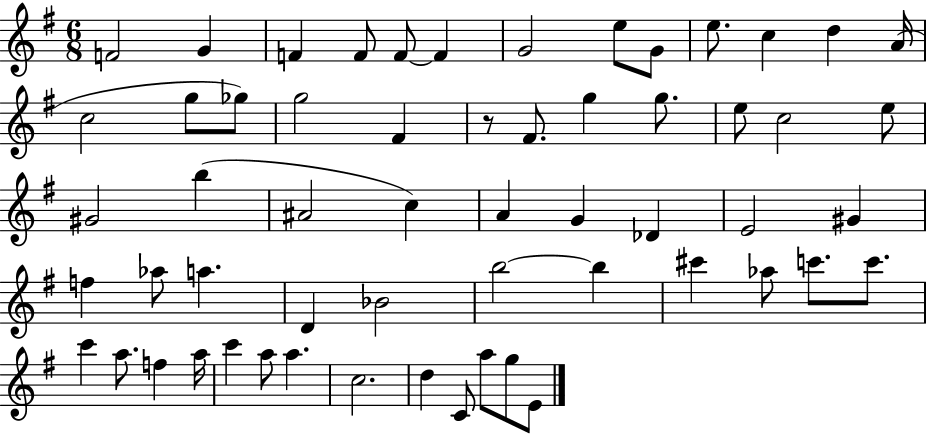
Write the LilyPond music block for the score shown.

{
  \clef treble
  \numericTimeSignature
  \time 6/8
  \key g \major
  f'2 g'4 | f'4 f'8 f'8~ f'4 | g'2 e''8 g'8 | e''8. c''4 d''4 a'16( | \break c''2 g''8 ges''8) | g''2 fis'4 | r8 fis'8. g''4 g''8. | e''8 c''2 e''8 | \break gis'2 b''4( | ais'2 c''4) | a'4 g'4 des'4 | e'2 gis'4 | \break f''4 aes''8 a''4. | d'4 bes'2 | b''2~ b''4 | cis'''4 aes''8 c'''8. c'''8. | \break c'''4 a''8. f''4 a''16 | c'''4 a''8 a''4. | c''2. | d''4 c'8 a''8 g''8 e'8 | \break \bar "|."
}